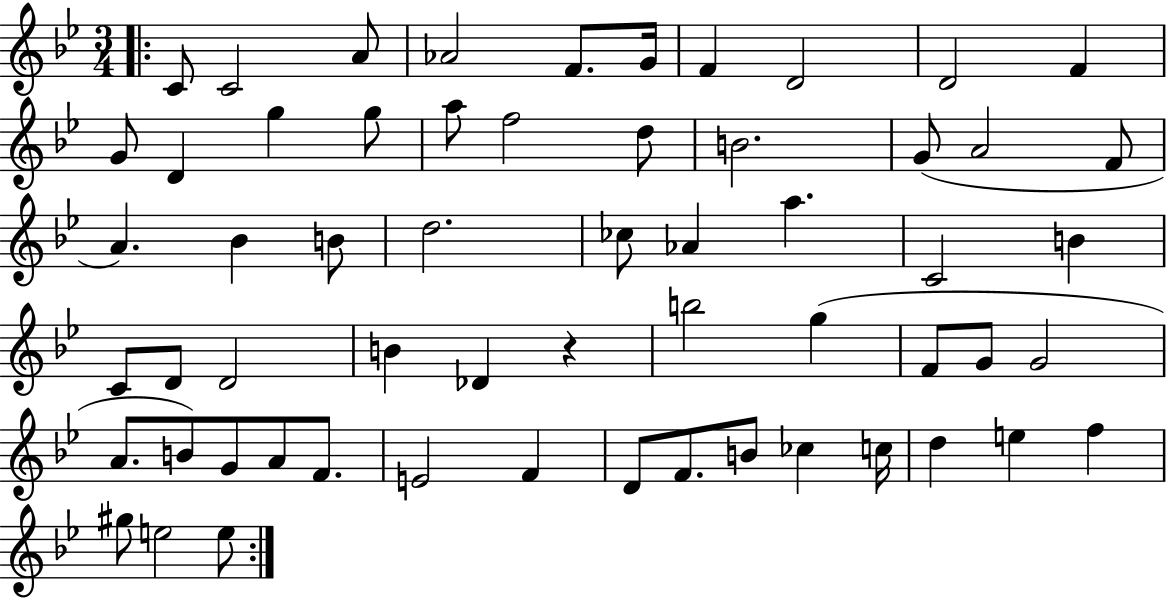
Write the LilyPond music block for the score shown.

{
  \clef treble
  \numericTimeSignature
  \time 3/4
  \key bes \major
  \repeat volta 2 { \bar ".|:" c'8 c'2 a'8 | aes'2 f'8. g'16 | f'4 d'2 | d'2 f'4 | \break g'8 d'4 g''4 g''8 | a''8 f''2 d''8 | b'2. | g'8( a'2 f'8 | \break a'4.) bes'4 b'8 | d''2. | ces''8 aes'4 a''4. | c'2 b'4 | \break c'8 d'8 d'2 | b'4 des'4 r4 | b''2 g''4( | f'8 g'8 g'2 | \break a'8. b'8) g'8 a'8 f'8. | e'2 f'4 | d'8 f'8. b'8 ces''4 c''16 | d''4 e''4 f''4 | \break gis''8 e''2 e''8 | }
}